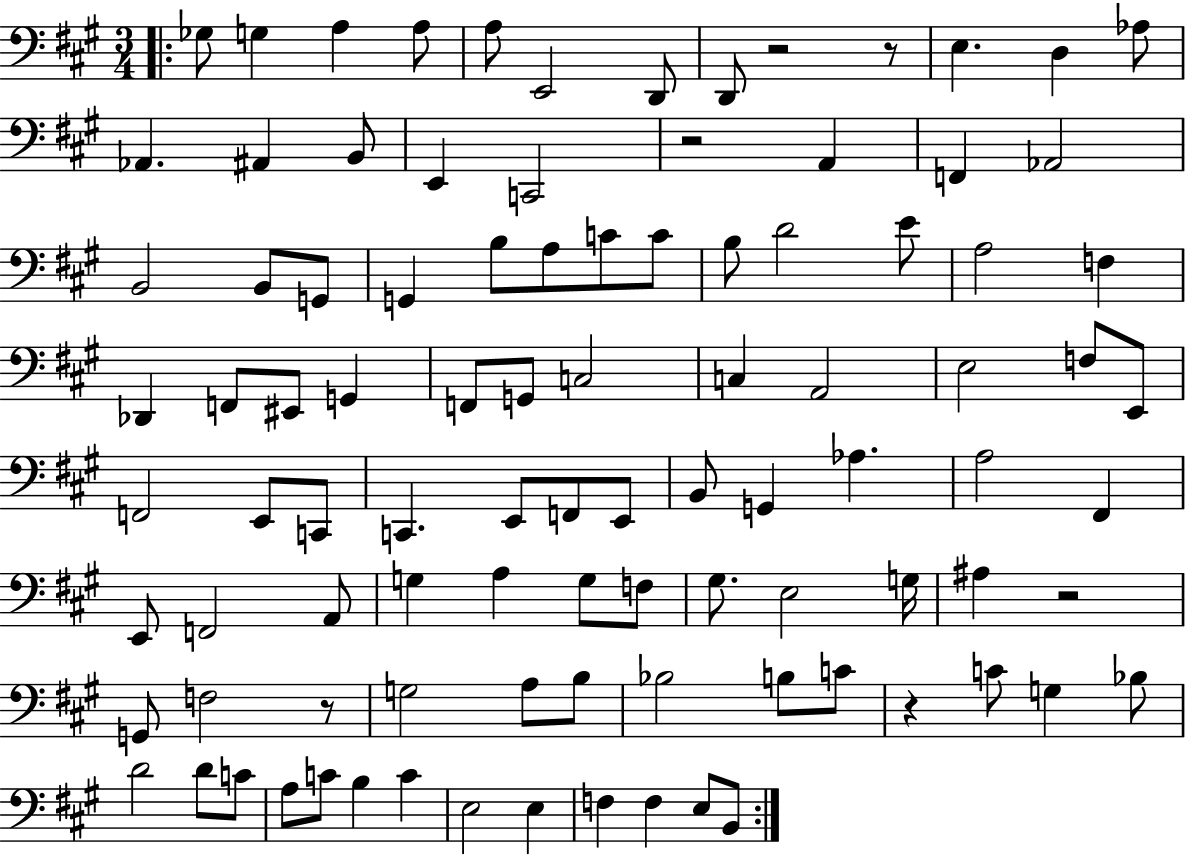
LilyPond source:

{
  \clef bass
  \numericTimeSignature
  \time 3/4
  \key a \major
  \repeat volta 2 { \bar ".|:" ges8 g4 a4 a8 | a8 e,2 d,8 | d,8 r2 r8 | e4. d4 aes8 | \break aes,4. ais,4 b,8 | e,4 c,2 | r2 a,4 | f,4 aes,2 | \break b,2 b,8 g,8 | g,4 b8 a8 c'8 c'8 | b8 d'2 e'8 | a2 f4 | \break des,4 f,8 eis,8 g,4 | f,8 g,8 c2 | c4 a,2 | e2 f8 e,8 | \break f,2 e,8 c,8 | c,4. e,8 f,8 e,8 | b,8 g,4 aes4. | a2 fis,4 | \break e,8 f,2 a,8 | g4 a4 g8 f8 | gis8. e2 g16 | ais4 r2 | \break g,8 f2 r8 | g2 a8 b8 | bes2 b8 c'8 | r4 c'8 g4 bes8 | \break d'2 d'8 c'8 | a8 c'8 b4 c'4 | e2 e4 | f4 f4 e8 b,8 | \break }
}